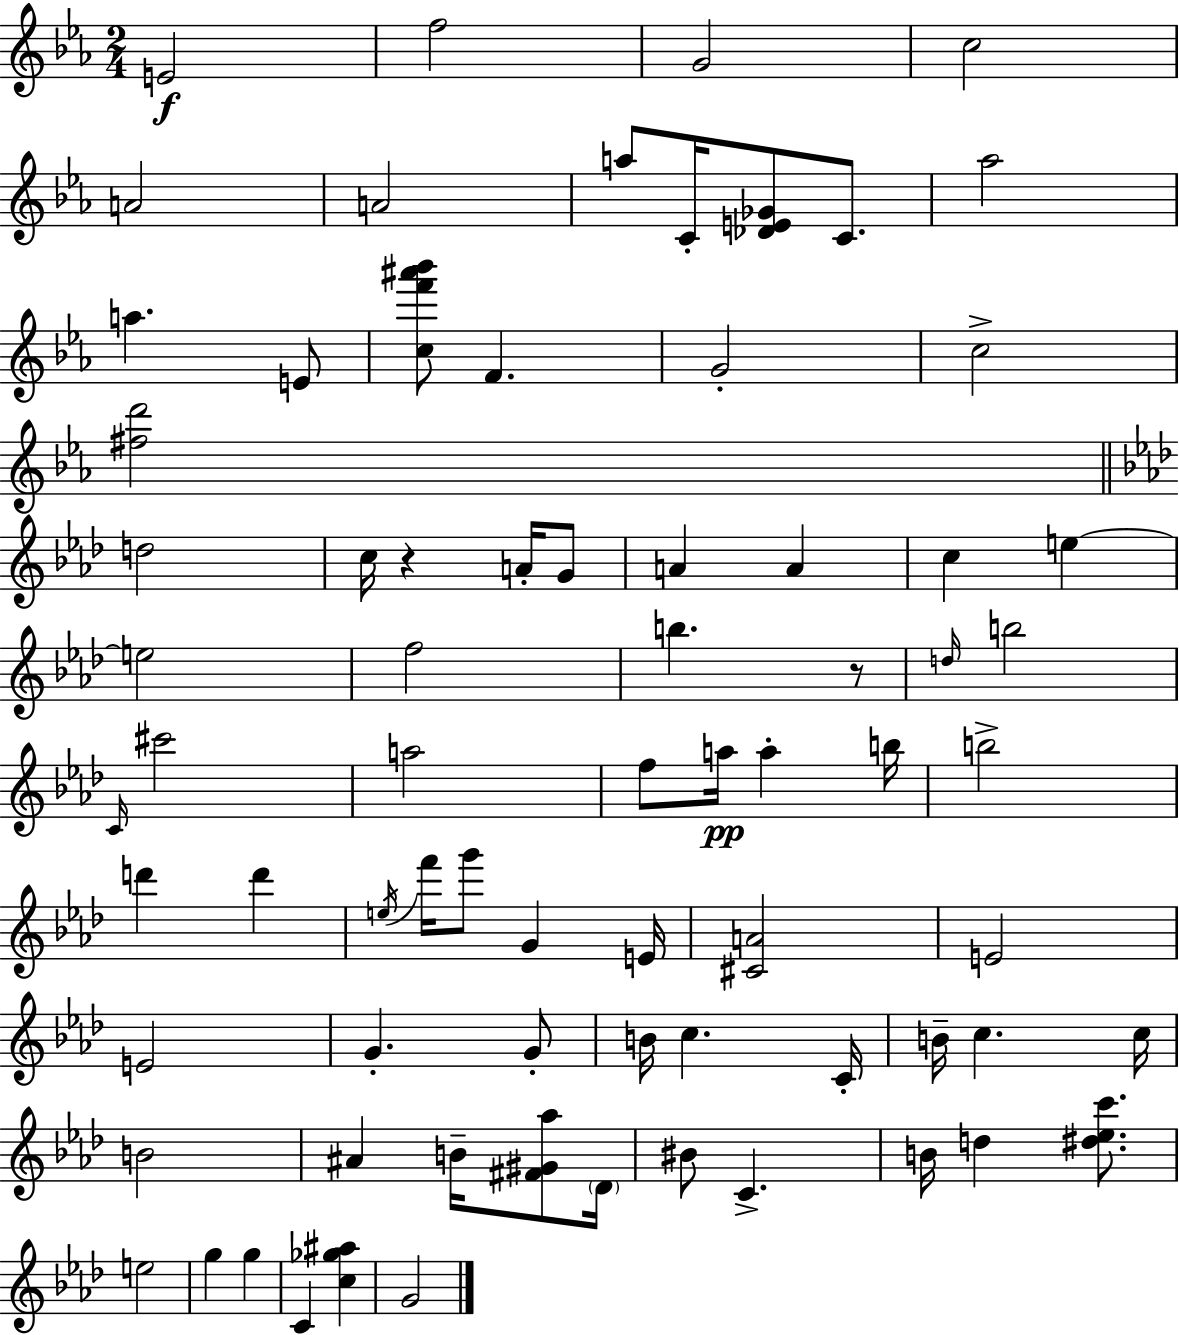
{
  \clef treble
  \numericTimeSignature
  \time 2/4
  \key c \minor
  e'2\f | f''2 | g'2 | c''2 | \break a'2 | a'2 | a''8 c'16-. <des' e' ges'>8 c'8. | aes''2 | \break a''4. e'8 | <c'' f''' ais''' bes'''>8 f'4. | g'2-. | c''2-> | \break <fis'' d'''>2 | \bar "||" \break \key aes \major d''2 | c''16 r4 a'16-. g'8 | a'4 a'4 | c''4 e''4~ | \break e''2 | f''2 | b''4. r8 | \grace { d''16 } b''2 | \break \grace { c'16 } cis'''2 | a''2 | f''8 a''16\pp a''4-. b''16 | b''2-> | \break d'''4 d'''4 | \acciaccatura { e''16 } f'''16 g'''8 g'4 e'16 | <cis' a'>2 | e'2 | \break e'2 | g'4.-. g'8-. | b'16 c''4. c'16-. | b'16-- c''4. c''16 | \break b'2 | ais'4 b'16-- <fis' gis' aes''>8 \parenthesize des'16 | bis'8 c'4.-> | b'16 d''4 <dis'' ees'' c'''>8. | \break e''2 | g''4 g''4 | c'4 <c'' ges'' ais''>4 | g'2 | \break \bar "|."
}